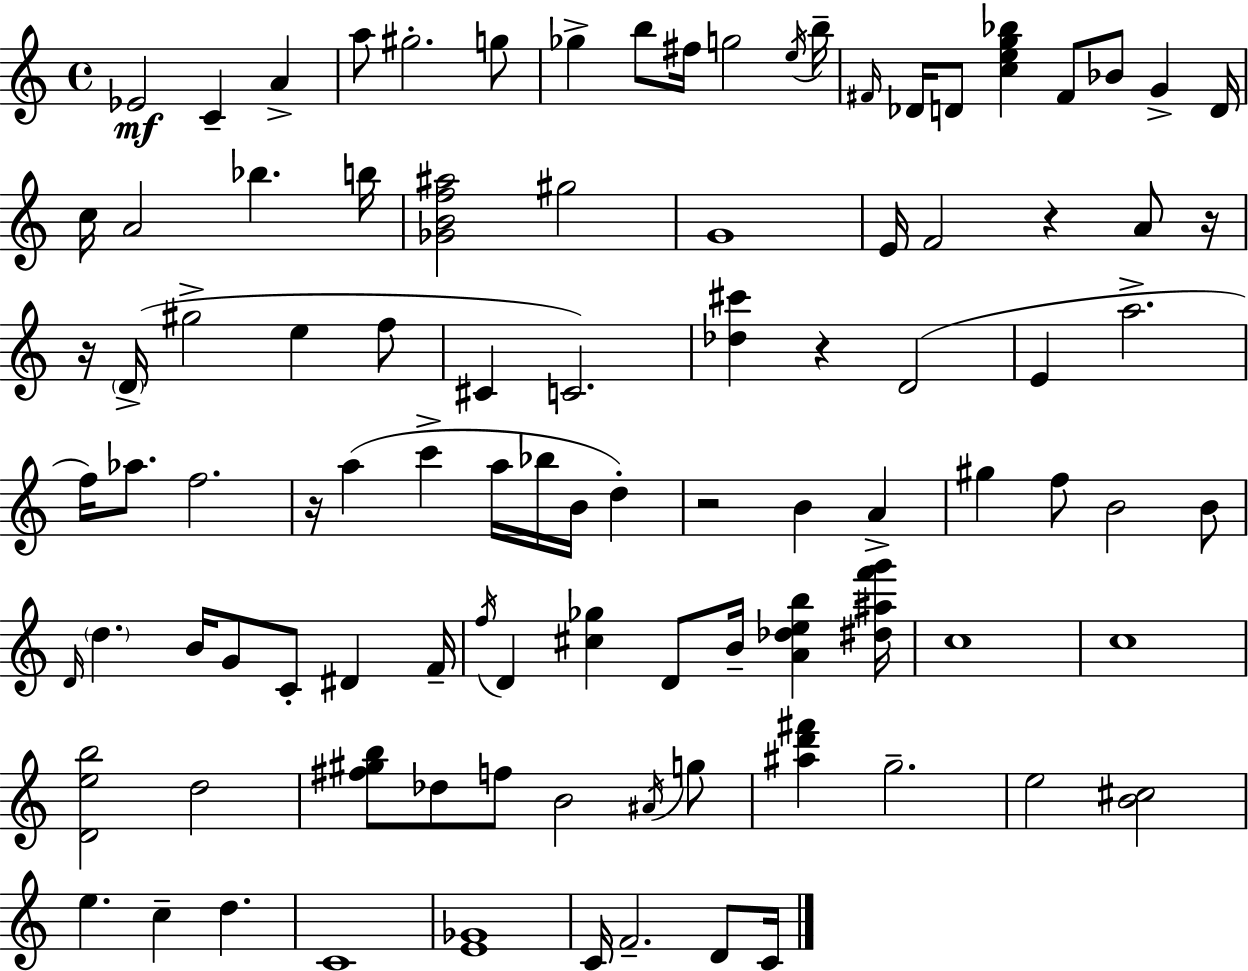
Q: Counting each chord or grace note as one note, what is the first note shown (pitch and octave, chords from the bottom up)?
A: Eb4